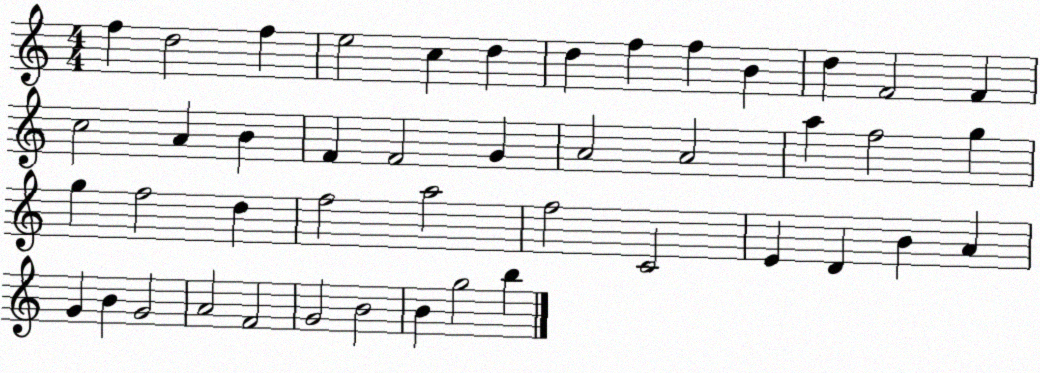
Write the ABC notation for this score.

X:1
T:
M:4/4
L:1/8
K:C
f2 d4 f2 | e4 c2 d2 | d2 f2 f2 B2 | d2 F4 F2 |
c4 A2 B2 | F2 F4 G2 | A4 A4 | a2 f4 g2 |
g2 f4 d2 | f4 a4 | f4 C4 | E2 D2 B2 A2 |
G2 B2 G4 | A4 F4 | G4 B4 | B2 g4 b2 |]